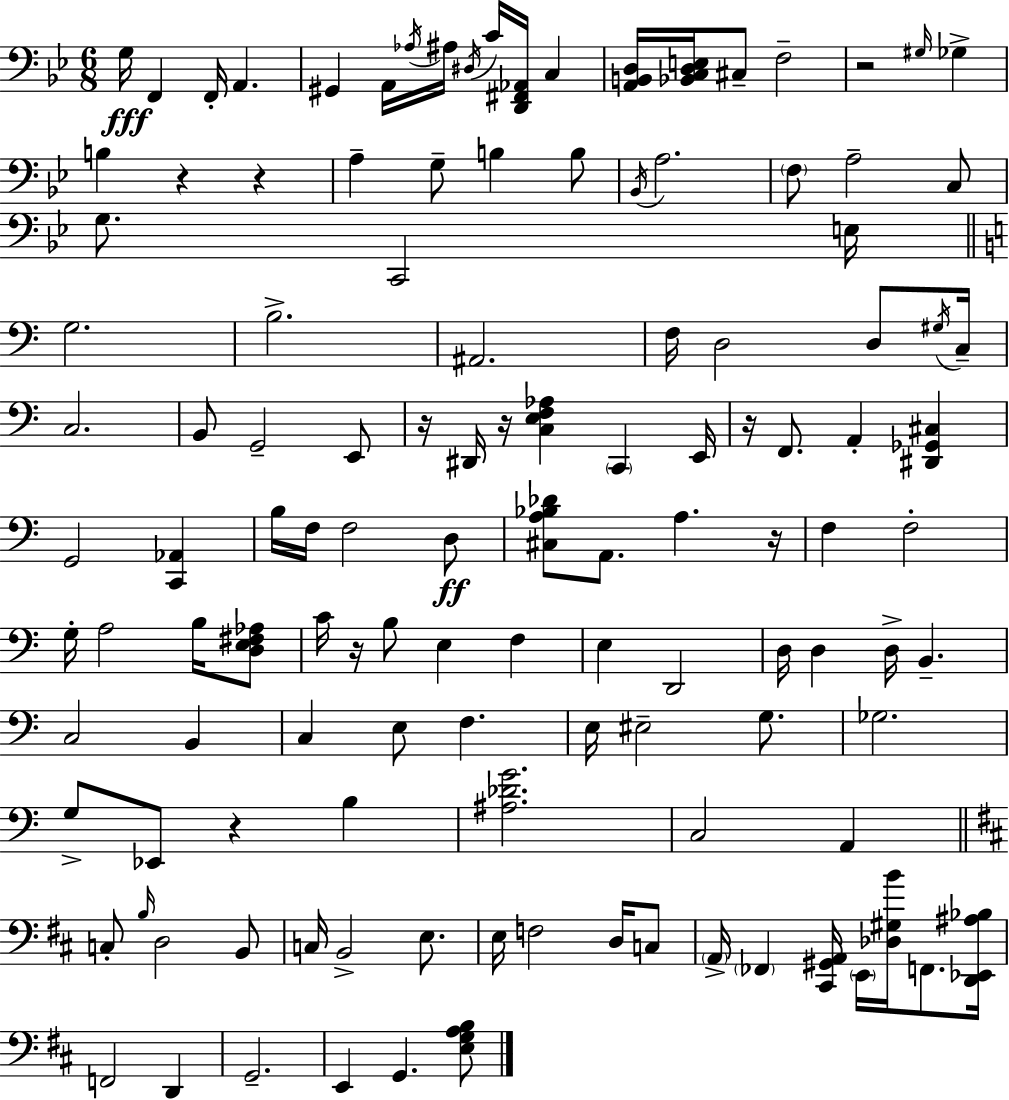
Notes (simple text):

G3/s F2/q F2/s A2/q. G#2/q A2/s {Ab3/s} A#3/s {D#3/s} C4/s [D2,F#2,Ab2]/s C3/q [A2,B2,D3]/s [Bb2,C3,D3,E3]/s C#3/e F3/h R/h {G#3/s} Gb3/q B3/q R/q R/q A3/q G3/e B3/q B3/e {Bb2/s} A3/h. F3/e A3/h C3/e G3/e. C2/h E3/s G3/h. B3/h. A#2/h. F3/s D3/h D3/e {G#3/s} C3/s C3/h. B2/e G2/h E2/e R/s D#2/s R/s [C3,E3,F3,Ab3]/q C2/q E2/s R/s F2/e. A2/q [D#2,Gb2,C#3]/q G2/h [C2,Ab2]/q B3/s F3/s F3/h D3/e [C#3,A3,Bb3,Db4]/e A2/e. A3/q. R/s F3/q F3/h G3/s A3/h B3/s [D3,E3,F#3,Ab3]/e C4/s R/s B3/e E3/q F3/q E3/q D2/h D3/s D3/q D3/s B2/q. C3/h B2/q C3/q E3/e F3/q. E3/s E#3/h G3/e. Gb3/h. G3/e Eb2/e R/q B3/q [A#3,Db4,G4]/h. C3/h A2/q C3/e {B3/s} D3/h B2/e C3/s B2/h E3/e. E3/s F3/h D3/s C3/e A2/s Fb2/q [C#2,G#2,A2]/s E2/s [Db3,G#3,B4]/s F2/e. [D2,Eb2,A#3,Bb3]/s F2/h D2/q G2/h. E2/q G2/q. [E3,G3,A3,B3]/e